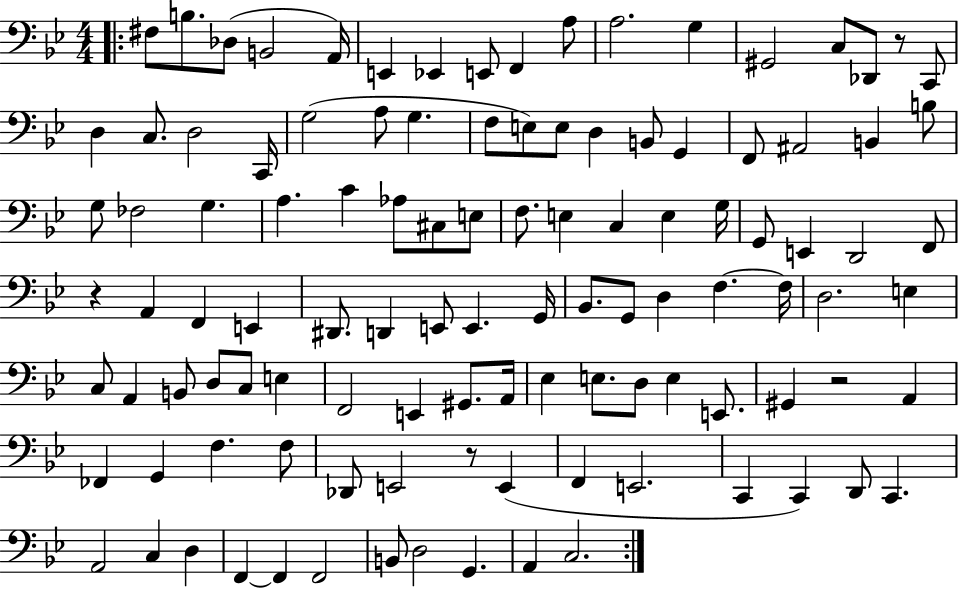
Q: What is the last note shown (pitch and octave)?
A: C3